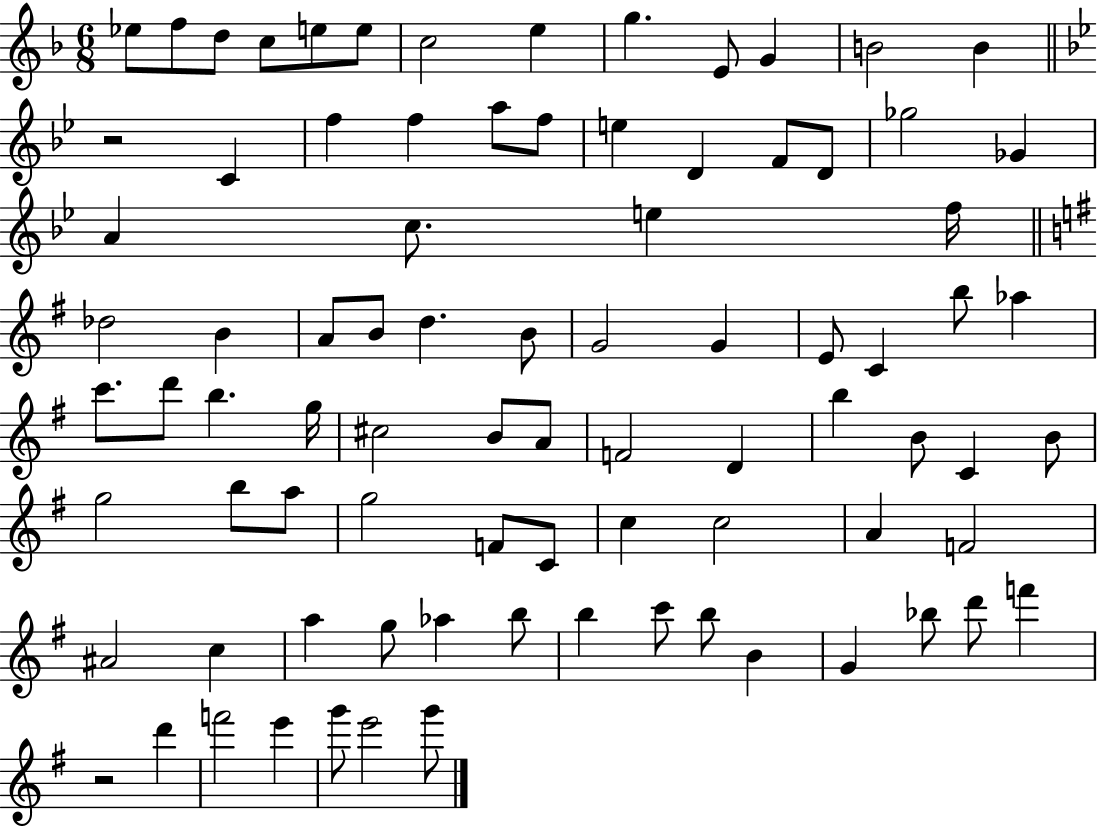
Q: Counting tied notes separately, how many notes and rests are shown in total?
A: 85